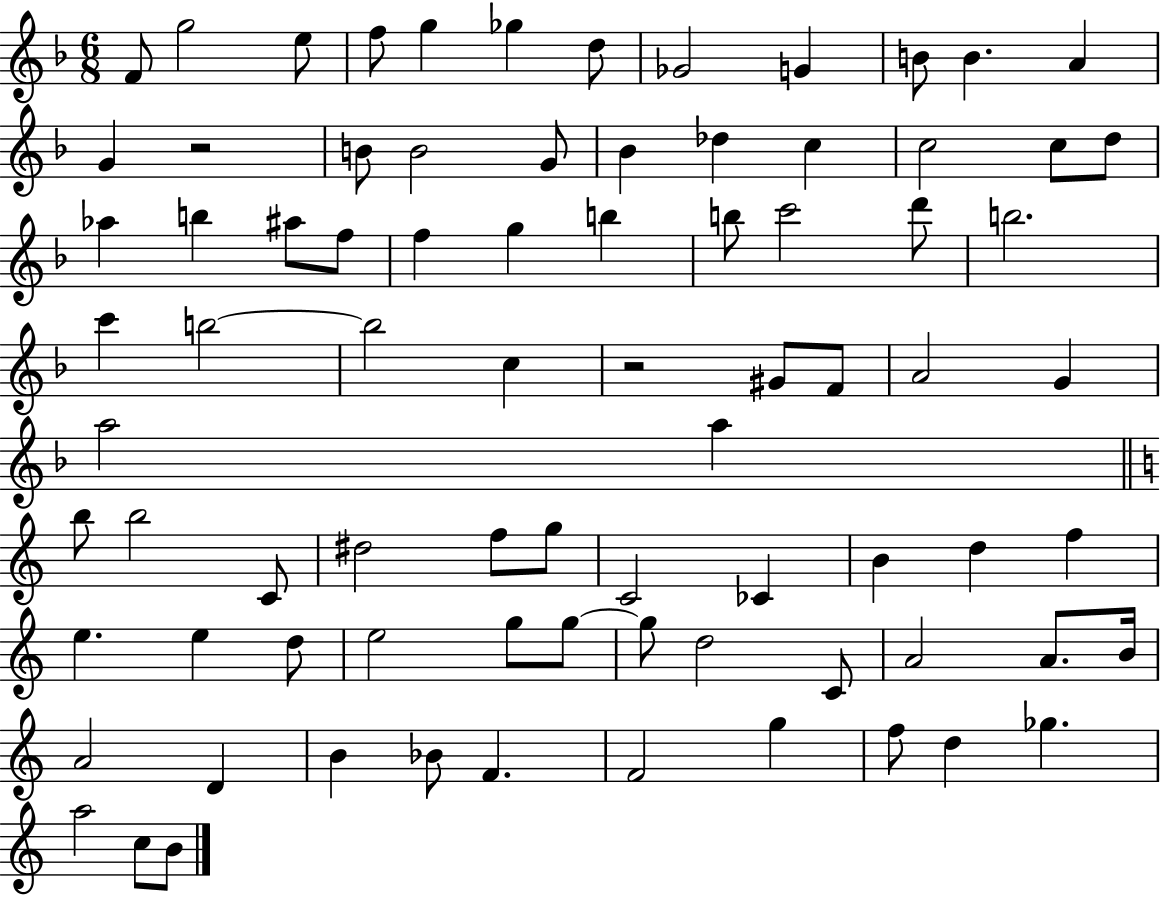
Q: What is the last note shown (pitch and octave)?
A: B4